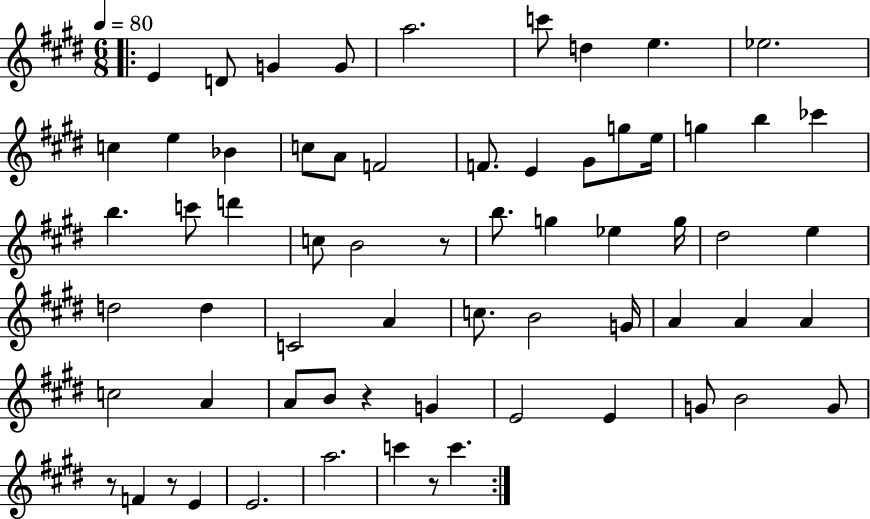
{
  \clef treble
  \numericTimeSignature
  \time 6/8
  \key e \major
  \tempo 4 = 80
  \repeat volta 2 { \bar ".|:" e'4 d'8 g'4 g'8 | a''2. | c'''8 d''4 e''4. | ees''2. | \break c''4 e''4 bes'4 | c''8 a'8 f'2 | f'8. e'4 gis'8 g''8 e''16 | g''4 b''4 ces'''4 | \break b''4. c'''8 d'''4 | c''8 b'2 r8 | b''8. g''4 ees''4 g''16 | dis''2 e''4 | \break d''2 d''4 | c'2 a'4 | c''8. b'2 g'16 | a'4 a'4 a'4 | \break c''2 a'4 | a'8 b'8 r4 g'4 | e'2 e'4 | g'8 b'2 g'8 | \break r8 f'4 r8 e'4 | e'2. | a''2. | c'''4 r8 c'''4. | \break }
}